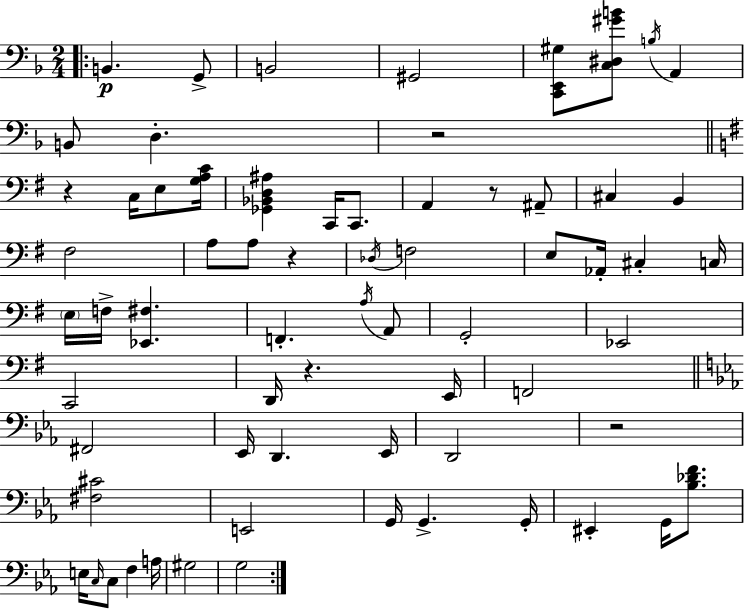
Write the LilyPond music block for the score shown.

{
  \clef bass
  \numericTimeSignature
  \time 2/4
  \key f \major
  \repeat volta 2 { \bar ".|:" b,4.\p g,8-> | b,2 | gis,2 | <c, e, gis>8 <c dis gis' b'>8 \acciaccatura { b16 } a,4 | \break b,8 d4.-. | r2 | \bar "||" \break \key e \minor r4 c16 e8 <g a c'>16 | <ges, bes, d ais>4 c,16 c,8. | a,4 r8 ais,8-- | cis4 b,4 | \break fis2 | a8 a8 r4 | \acciaccatura { des16 } f2 | e8 aes,16-. cis4-. c16 | \break \parenthesize e16 f16-> <ees, fis>4. | f,4.-. \acciaccatura { a16 } a,8 | g,2-. | ees,2 | \break c,2 | d,16 r4. e,16 | f,2 | \bar "||" \break \key ees \major fis,2 | ees,16 d,4. ees,16 | d,2 | r2 | \break <fis cis'>2 | e,2 | g,16 g,4.-> g,16-. | eis,4-. g,16 <bes des' f'>8. | \break e16 \grace { c16 } c8 f4 a16 | gis2 | g2 | }
}